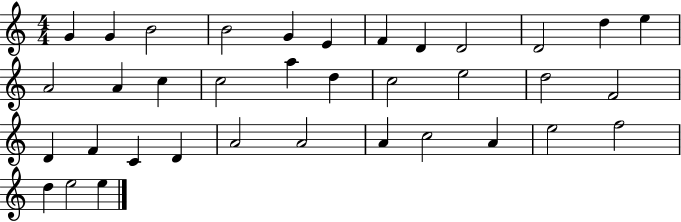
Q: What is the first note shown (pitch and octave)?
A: G4